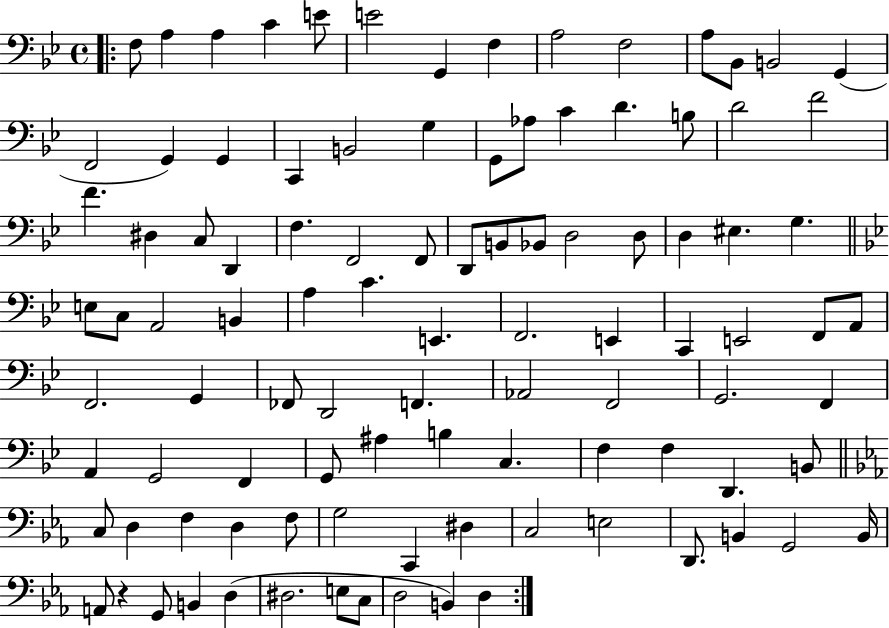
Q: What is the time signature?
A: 4/4